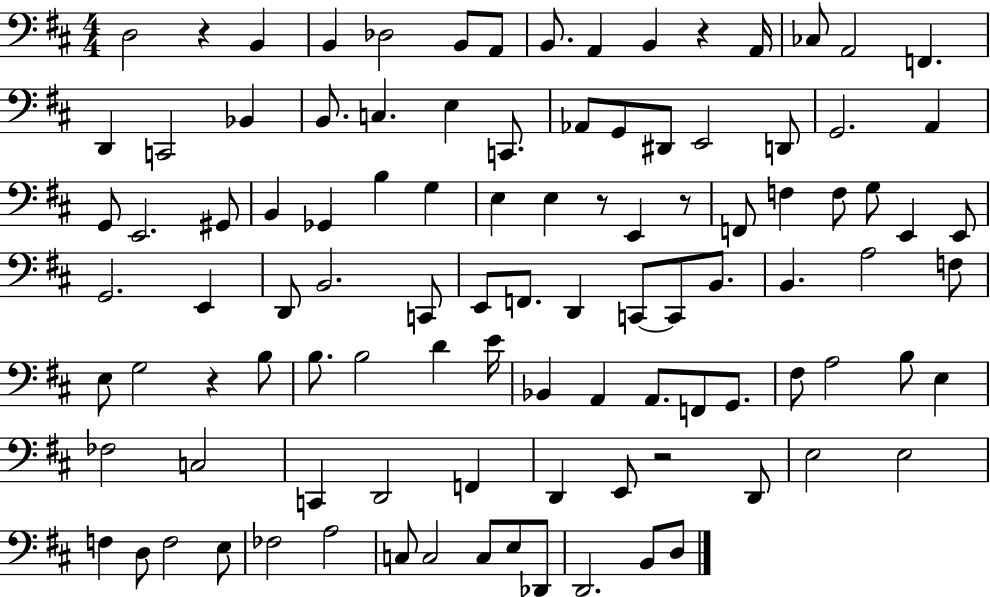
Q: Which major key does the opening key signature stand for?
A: D major